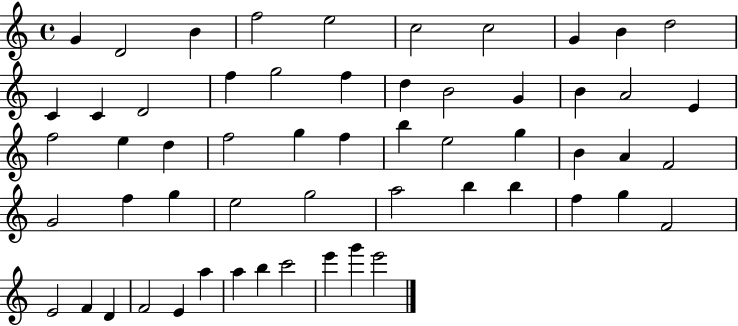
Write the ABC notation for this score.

X:1
T:
M:C
L:1/8
K:C
G2 D4 B2 | f4 e4 | c4 c4 | G2 B2 d4 |
C2 C2 D4 | f2 g4 f2 | d2 B4 G2 | B2 A4 E2 |
f4 e2 d2 | f4 g2 f2 | b2 e4 g2 | B2 A2 F4 |
G4 f2 g2 | e4 g4 | a4 b2 b2 | f2 g2 F4 |
E4 F2 D2 | F4 E2 a2 | a2 b2 c'4 | e'2 g'2 e'4 |]